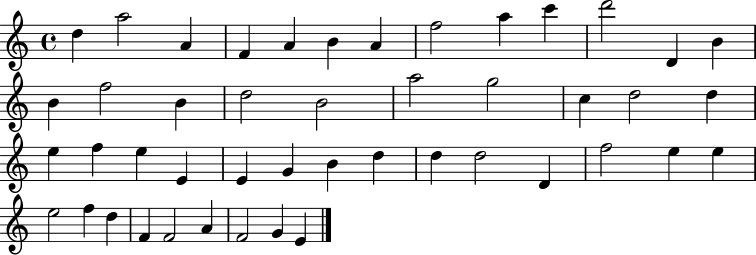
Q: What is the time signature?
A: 4/4